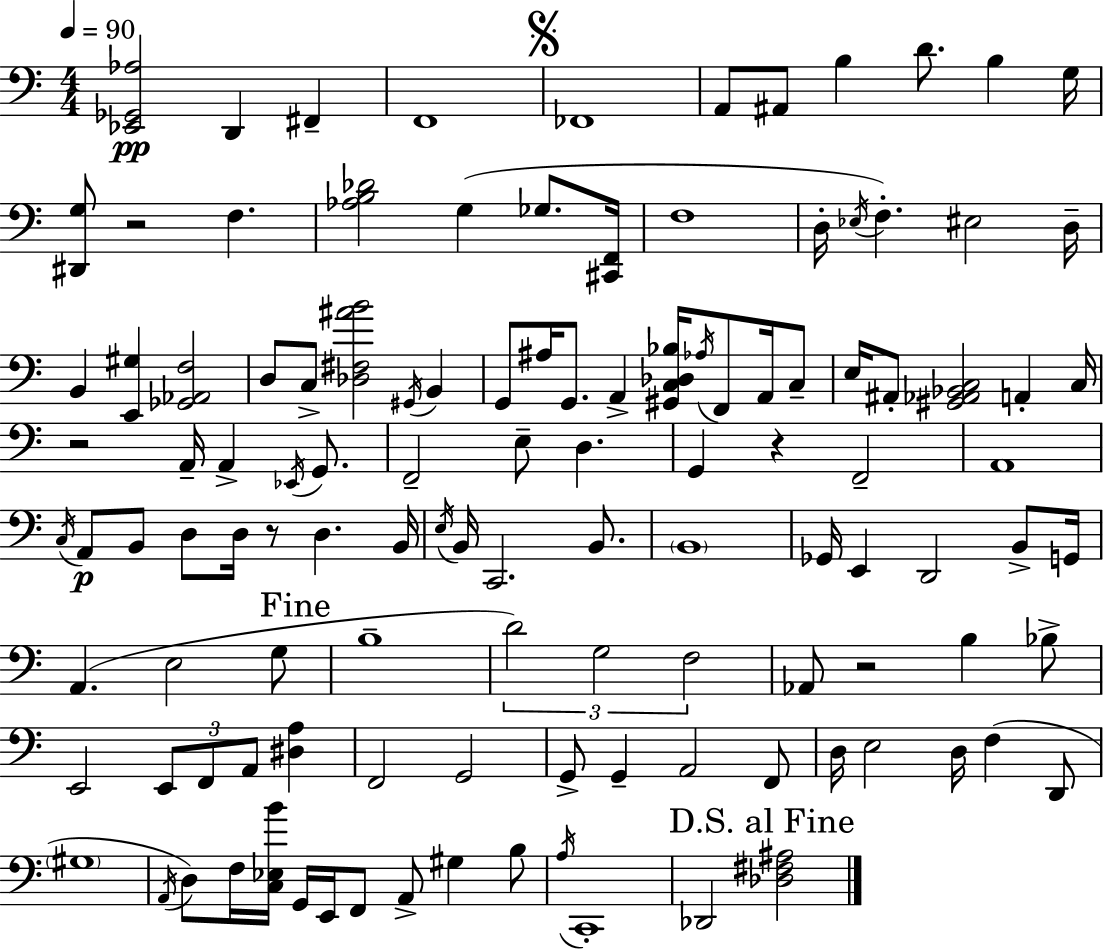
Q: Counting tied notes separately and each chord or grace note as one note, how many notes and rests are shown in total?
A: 118